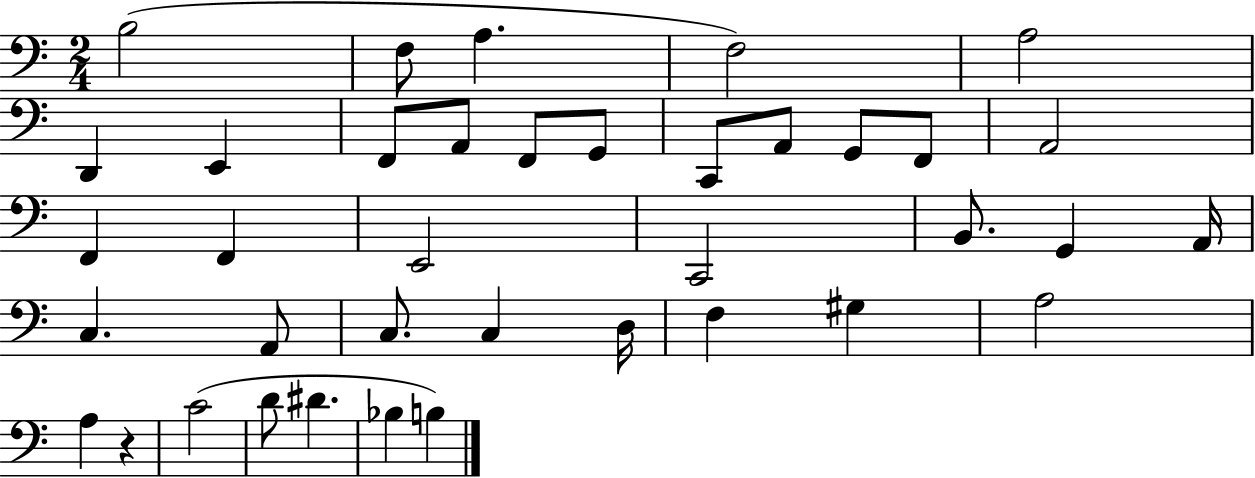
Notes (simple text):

B3/h F3/e A3/q. F3/h A3/h D2/q E2/q F2/e A2/e F2/e G2/e C2/e A2/e G2/e F2/e A2/h F2/q F2/q E2/h C2/h B2/e. G2/q A2/s C3/q. A2/e C3/e. C3/q D3/s F3/q G#3/q A3/h A3/q R/q C4/h D4/e D#4/q. Bb3/q B3/q